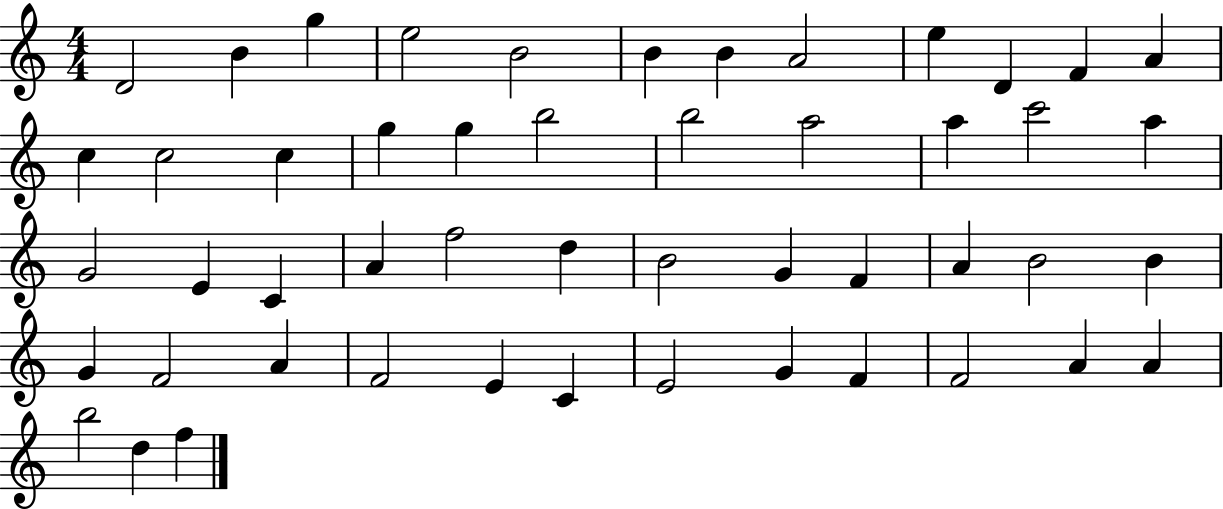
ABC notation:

X:1
T:
M:4/4
L:1/8
K:C
D4 B2 g2 | e4 B4 | B2 B2 A4 | e2 D2 F2 A2 |
c2 c4 c2 | g2 g2 b4 | b4 a4 | a2 c'4 a2 |
G4 E2 C2 | A2 f4 d2 | B4 G2 F2 | A2 B4 B2 |
G2 F4 A2 | F4 E2 C2 | E4 G2 F2 | F4 A2 A2 |
b4 d2 f2 |]